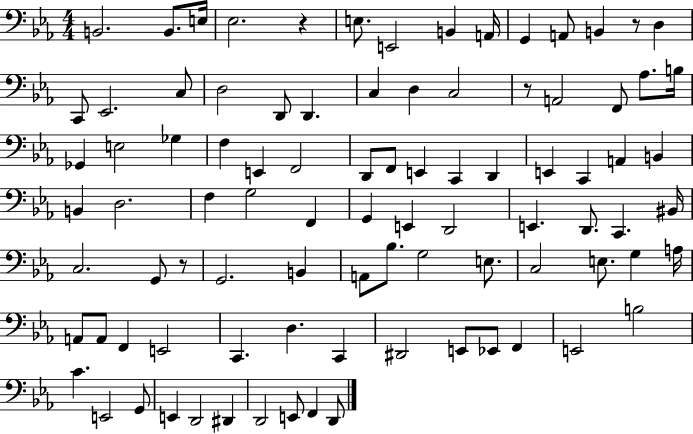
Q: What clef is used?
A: bass